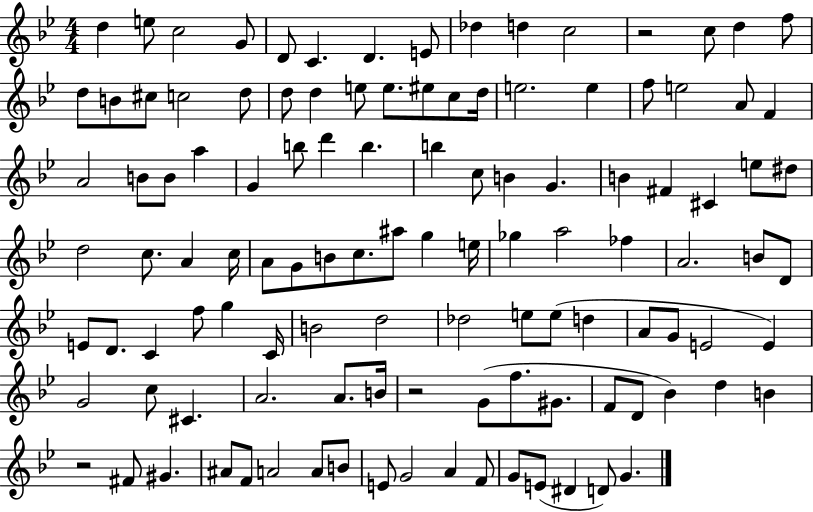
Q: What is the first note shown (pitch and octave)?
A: D5